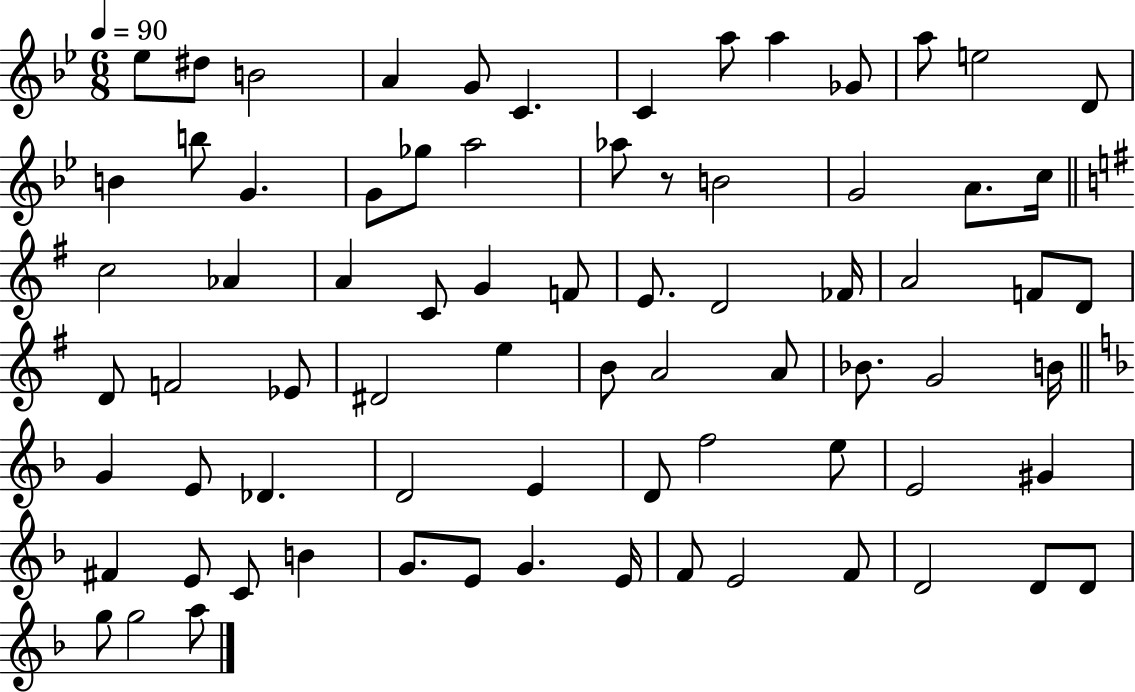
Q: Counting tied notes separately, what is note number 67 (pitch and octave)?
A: E4